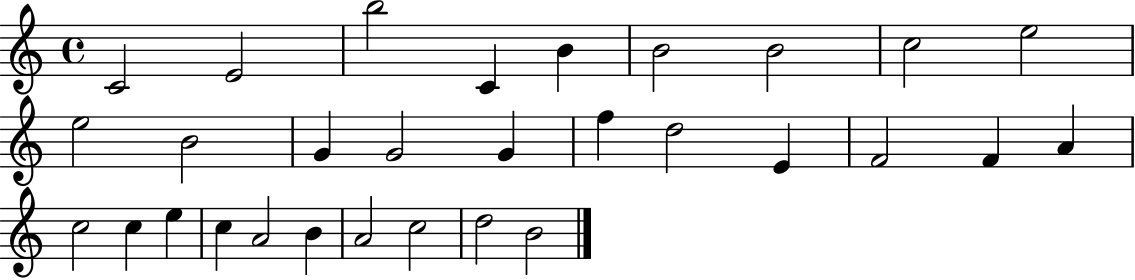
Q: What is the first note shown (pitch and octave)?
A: C4